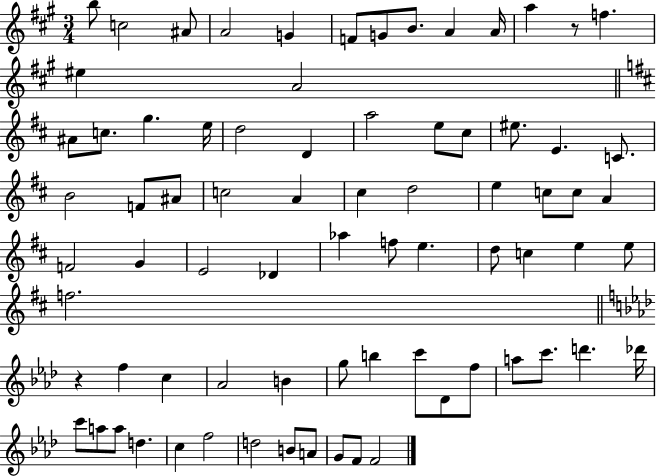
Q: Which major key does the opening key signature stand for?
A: A major